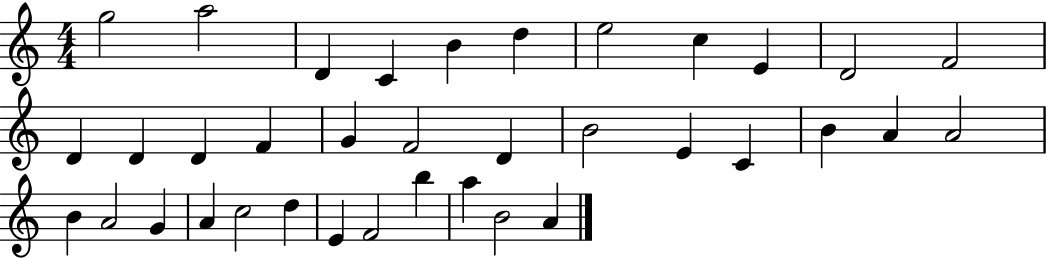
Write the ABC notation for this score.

X:1
T:
M:4/4
L:1/8
K:C
g4 a4 | D2 C2 B2 d2 | e4 c2 E2 | D4 F4 |
D2 D2 D2 F2 | G2 F4 D2 | B4 E2 C2 | B2 A2 A4 |
B2 A4 G2 | A2 c4 d2 | E2 F4 b2 | a2 B4 A2 |]